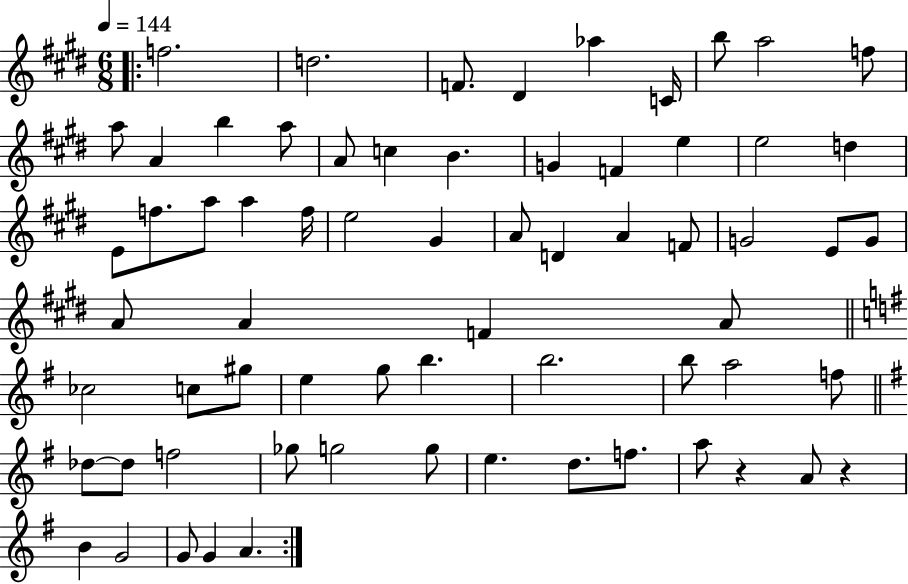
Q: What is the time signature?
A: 6/8